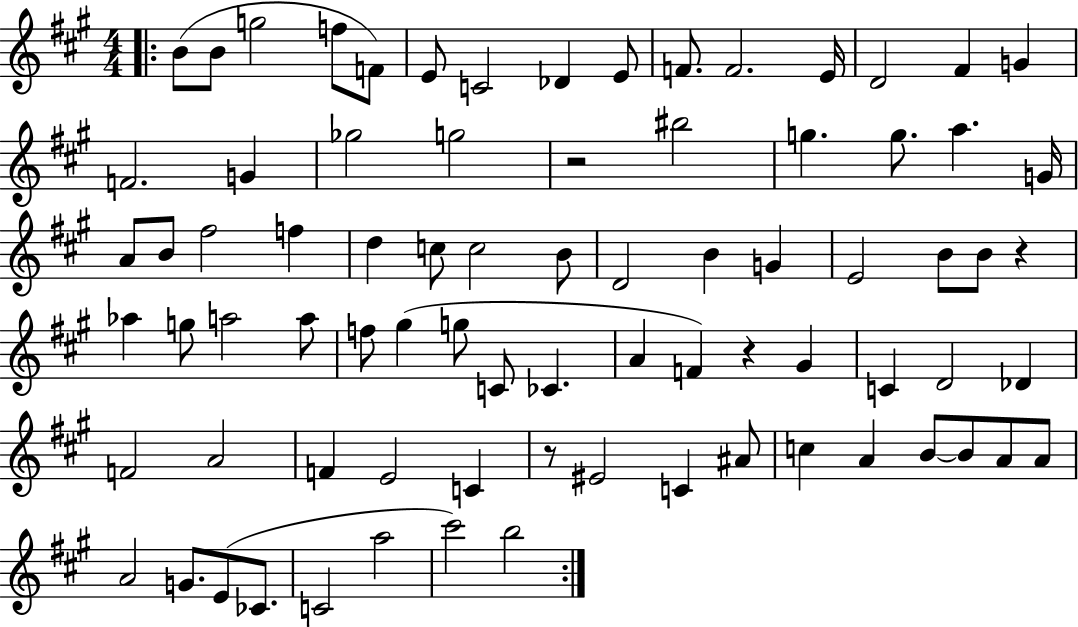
B4/e B4/e G5/h F5/e F4/e E4/e C4/h Db4/q E4/e F4/e. F4/h. E4/s D4/h F#4/q G4/q F4/h. G4/q Gb5/h G5/h R/h B#5/h G5/q. G5/e. A5/q. G4/s A4/e B4/e F#5/h F5/q D5/q C5/e C5/h B4/e D4/h B4/q G4/q E4/h B4/e B4/e R/q Ab5/q G5/e A5/h A5/e F5/e G#5/q G5/e C4/e Cb4/q. A4/q F4/q R/q G#4/q C4/q D4/h Db4/q F4/h A4/h F4/q E4/h C4/q R/e E#4/h C4/q A#4/e C5/q A4/q B4/e B4/e A4/e A4/e A4/h G4/e. E4/e Cb4/e. C4/h A5/h C#6/h B5/h